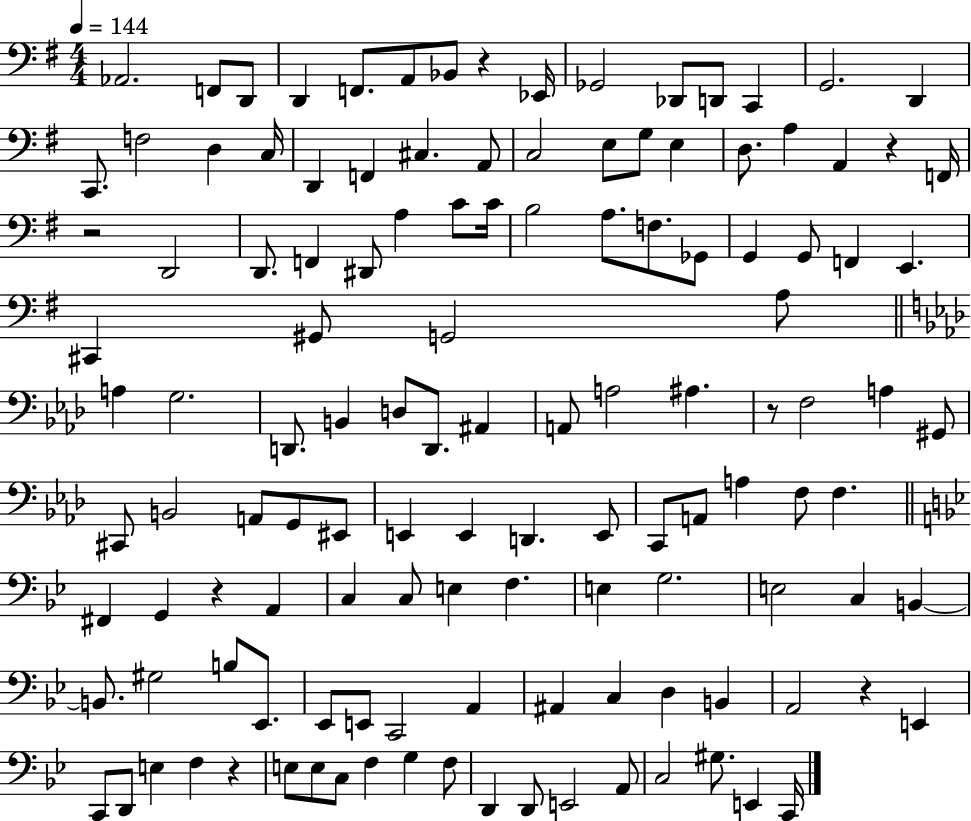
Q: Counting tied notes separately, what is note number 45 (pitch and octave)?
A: E2